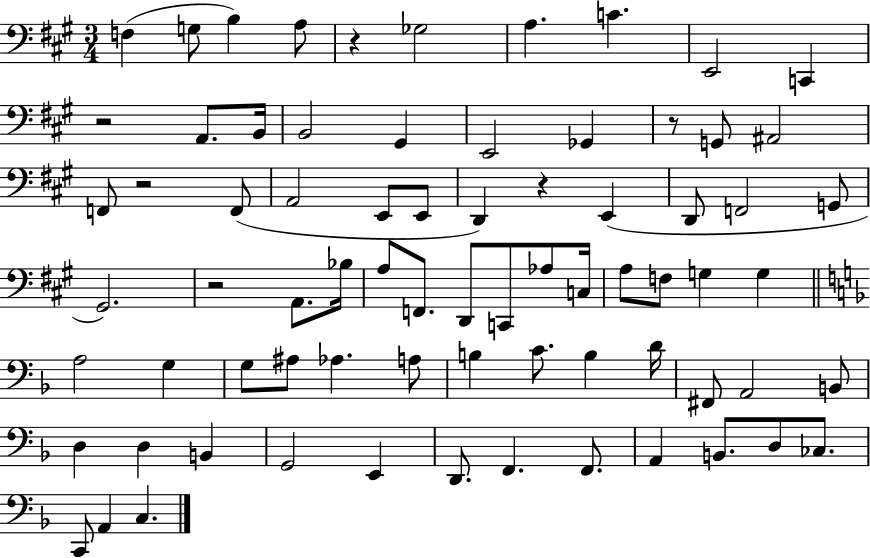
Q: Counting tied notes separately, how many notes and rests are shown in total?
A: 74